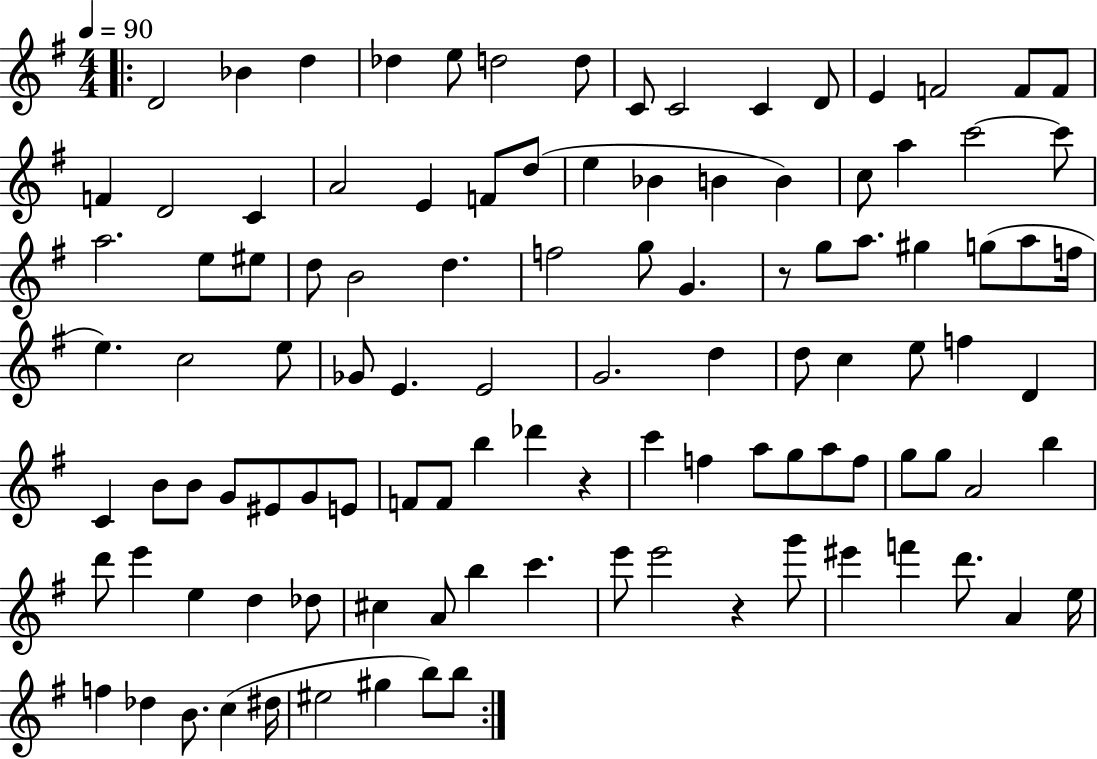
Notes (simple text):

D4/h Bb4/q D5/q Db5/q E5/e D5/h D5/e C4/e C4/h C4/q D4/e E4/q F4/h F4/e F4/e F4/q D4/h C4/q A4/h E4/q F4/e D5/e E5/q Bb4/q B4/q B4/q C5/e A5/q C6/h C6/e A5/h. E5/e E#5/e D5/e B4/h D5/q. F5/h G5/e G4/q. R/e G5/e A5/e. G#5/q G5/e A5/e F5/s E5/q. C5/h E5/e Gb4/e E4/q. E4/h G4/h. D5/q D5/e C5/q E5/e F5/q D4/q C4/q B4/e B4/e G4/e E#4/e G4/e E4/e F4/e F4/e B5/q Db6/q R/q C6/q F5/q A5/e G5/e A5/e F5/e G5/e G5/e A4/h B5/q D6/e E6/q E5/q D5/q Db5/e C#5/q A4/e B5/q C6/q. E6/e E6/h R/q G6/e E#6/q F6/q D6/e. A4/q E5/s F5/q Db5/q B4/e. C5/q D#5/s E#5/h G#5/q B5/e B5/e